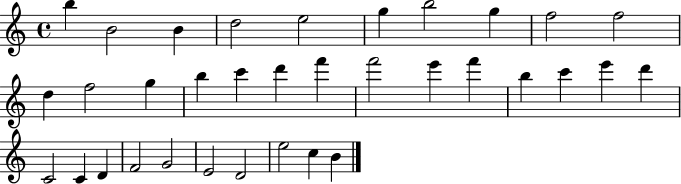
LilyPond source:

{
  \clef treble
  \time 4/4
  \defaultTimeSignature
  \key c \major
  b''4 b'2 b'4 | d''2 e''2 | g''4 b''2 g''4 | f''2 f''2 | \break d''4 f''2 g''4 | b''4 c'''4 d'''4 f'''4 | f'''2 e'''4 f'''4 | b''4 c'''4 e'''4 d'''4 | \break c'2 c'4 d'4 | f'2 g'2 | e'2 d'2 | e''2 c''4 b'4 | \break \bar "|."
}